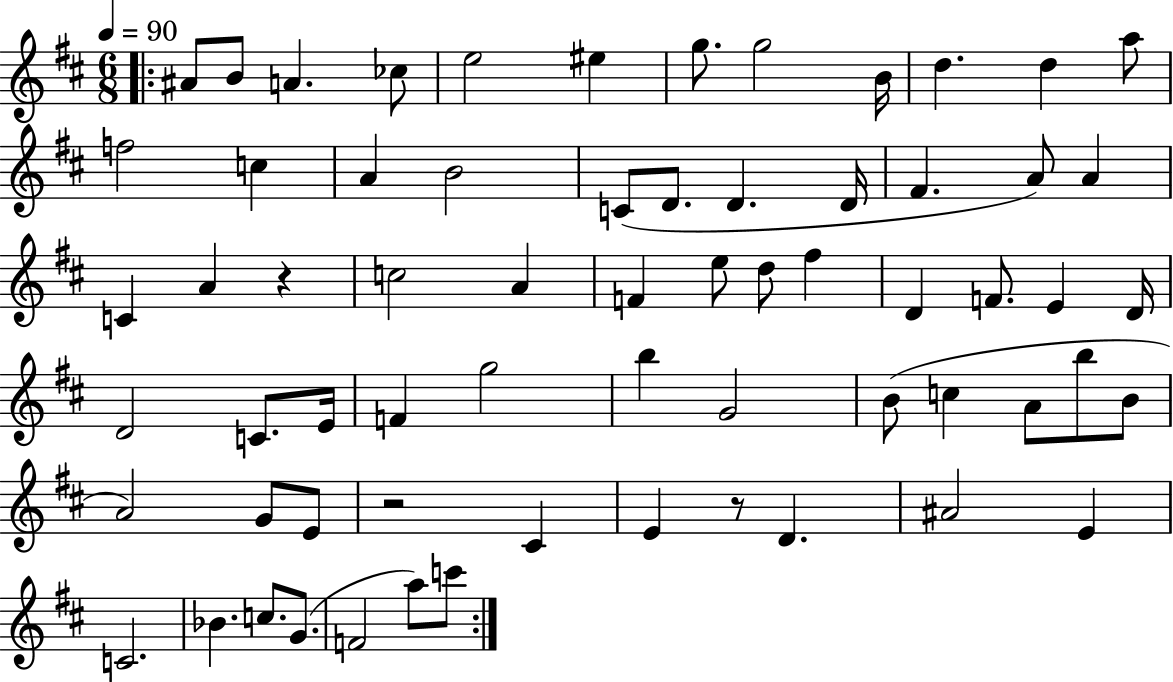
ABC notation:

X:1
T:
M:6/8
L:1/8
Q:1/4=90
K:D
|: ^A B =A3 _c | e4 ^e2 | g3/2 g4 B/2 | d3 d2 a |
=f4 =c2 | A2 B4 | (=C D3/2 D3 D/2 | F3 A) A2 |
=C2 A2 z2 | =c4 A2 | =F2 e d ^f2 | D2 =F3/2 E2 D/2 |
D4 =C3/2 E/2 | =F2 g4 | b2 G4 | (B =c2 A b B |
A4) G E | z4 C2 | E2 z D3 | ^A4 E2 |
=C6 | _B3 =c3/2 (G3/2 | =F4 a) =c' :|